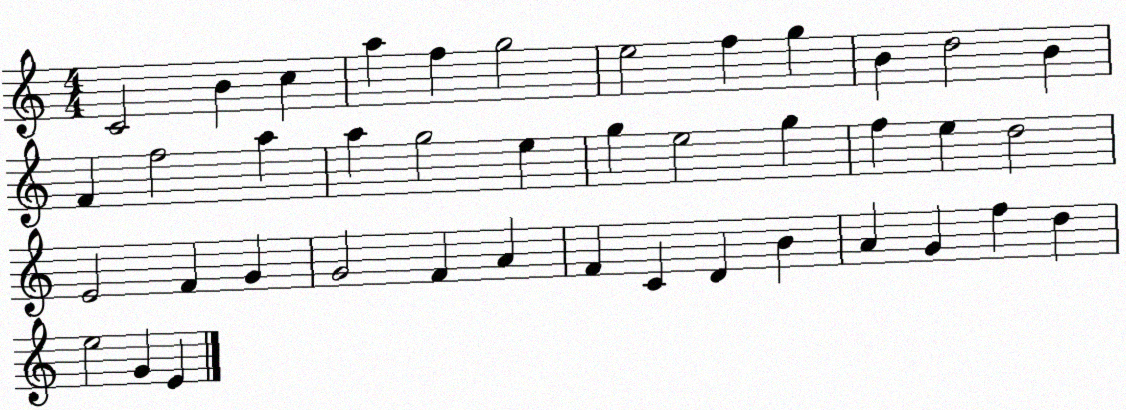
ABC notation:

X:1
T:
M:4/4
L:1/8
K:C
C4 B2 c2 | a2 f2 g4 | e4 f2 g2 | B2 d4 B2 |
F2 f4 a2 | a2 g4 e2 | g2 e4 g2 | f2 e2 d4 |
E4 F2 G2 | G4 F2 A2 | F2 C2 D2 B2 | A2 G2 f2 d2 |
e4 G2 E2 |]